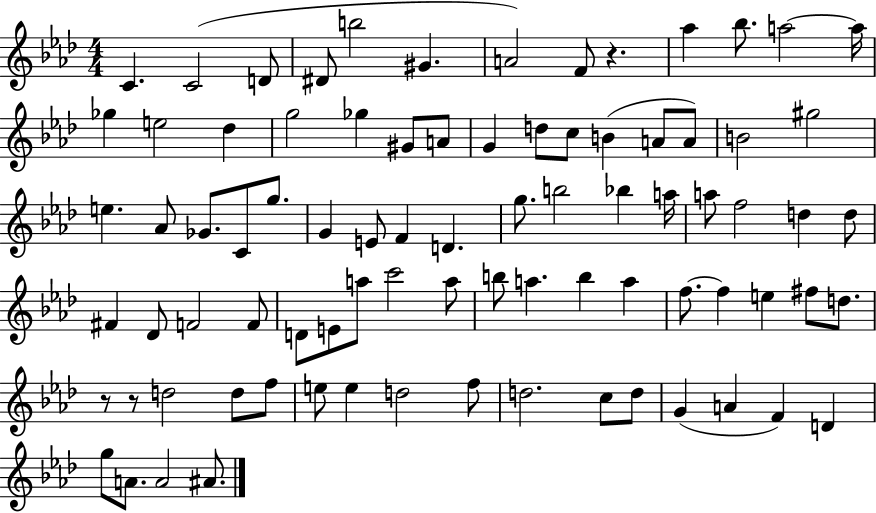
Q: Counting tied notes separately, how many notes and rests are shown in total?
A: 83